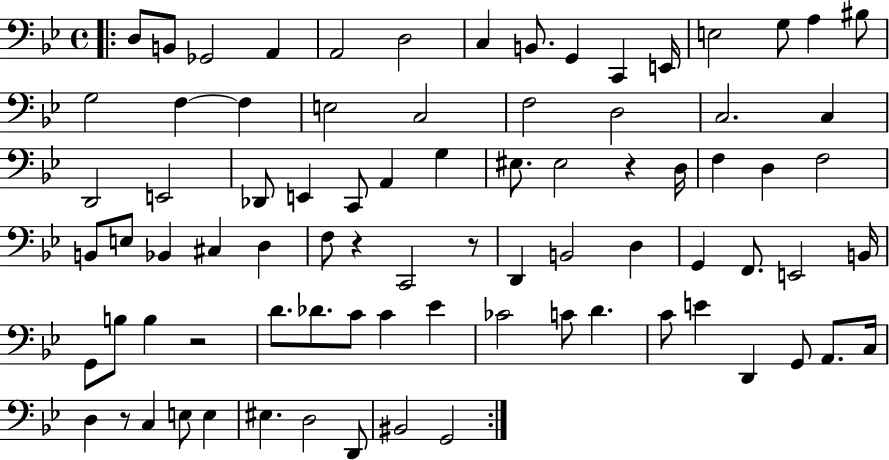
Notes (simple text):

D3/e B2/e Gb2/h A2/q A2/h D3/h C3/q B2/e. G2/q C2/q E2/s E3/h G3/e A3/q B#3/e G3/h F3/q F3/q E3/h C3/h F3/h D3/h C3/h. C3/q D2/h E2/h Db2/e E2/q C2/e A2/q G3/q E#3/e. E#3/h R/q D3/s F3/q D3/q F3/h B2/e E3/e Bb2/q C#3/q D3/q F3/e R/q C2/h R/e D2/q B2/h D3/q G2/q F2/e. E2/h B2/s G2/e B3/e B3/q R/h D4/e. Db4/e. C4/e C4/q Eb4/q Cb4/h C4/e D4/q. C4/e E4/q D2/q G2/e A2/e. C3/s D3/q R/e C3/q E3/e E3/q E#3/q. D3/h D2/e B#2/h G2/h